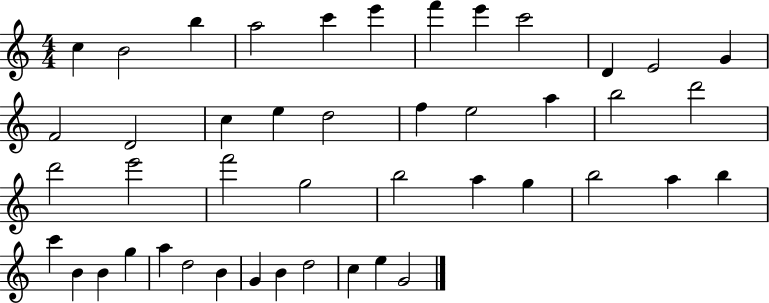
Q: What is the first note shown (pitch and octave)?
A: C5